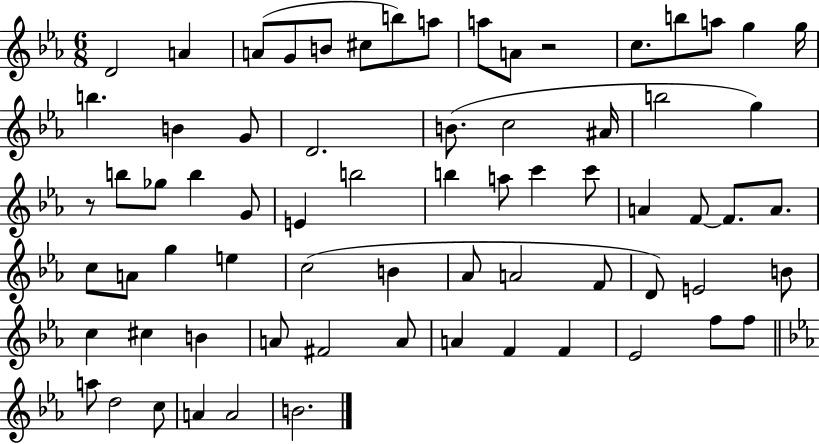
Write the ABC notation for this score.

X:1
T:
M:6/8
L:1/8
K:Eb
D4 =A2 | (=A G =B ^c =b) =a | =a =A z4 | c3/2 =b =a g2 g/2 |
=b3 =B2 G | D6 | (=B3/2 c4 ^A/2 | =b4 g2) |
z =b _g =b2 =G | =E2 =b4 | =b2 =a c'2 c' | =A2 F- F3/2 =A3/2 |
c =A g2 =e2 | (c4 =B2 | A =A4 F | D) =E4 =B |
c2 ^c2 =B2 | =A ^F4 =A | =A2 F2 F2 | E4 f f ||
K:Cm
=a d4 c | =A2 =A4 | =B6 |]